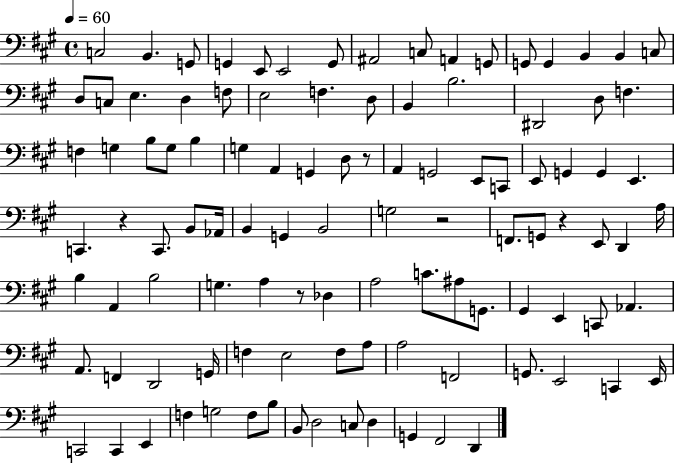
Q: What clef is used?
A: bass